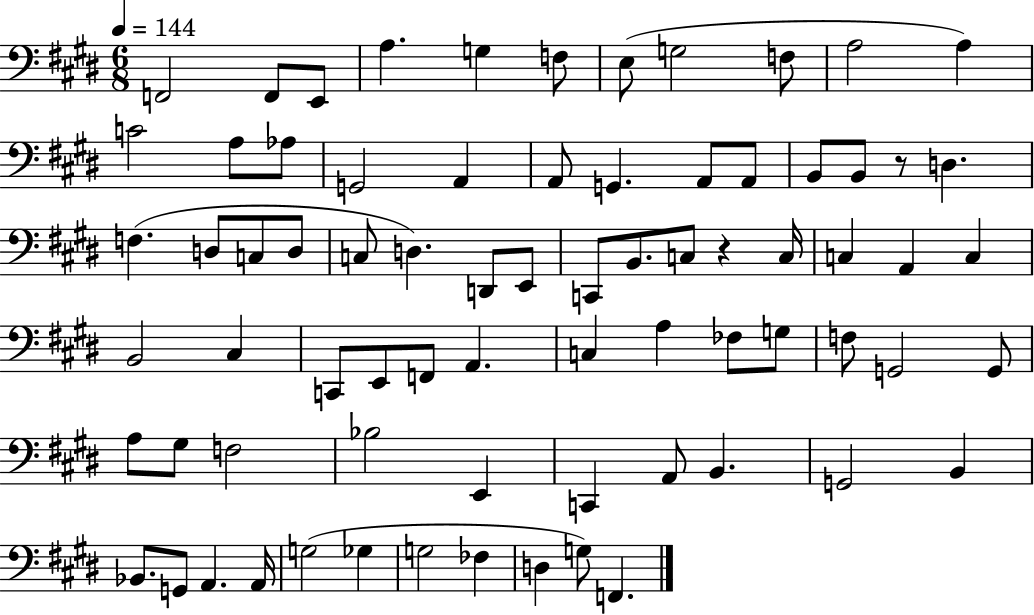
F2/h F2/e E2/e A3/q. G3/q F3/e E3/e G3/h F3/e A3/h A3/q C4/h A3/e Ab3/e G2/h A2/q A2/e G2/q. A2/e A2/e B2/e B2/e R/e D3/q. F3/q. D3/e C3/e D3/e C3/e D3/q. D2/e E2/e C2/e B2/e. C3/e R/q C3/s C3/q A2/q C3/q B2/h C#3/q C2/e E2/e F2/e A2/q. C3/q A3/q Fb3/e G3/e F3/e G2/h G2/e A3/e G#3/e F3/h Bb3/h E2/q C2/q A2/e B2/q. G2/h B2/q Bb2/e. G2/e A2/q. A2/s G3/h Gb3/q G3/h Fb3/q D3/q G3/e F2/q.